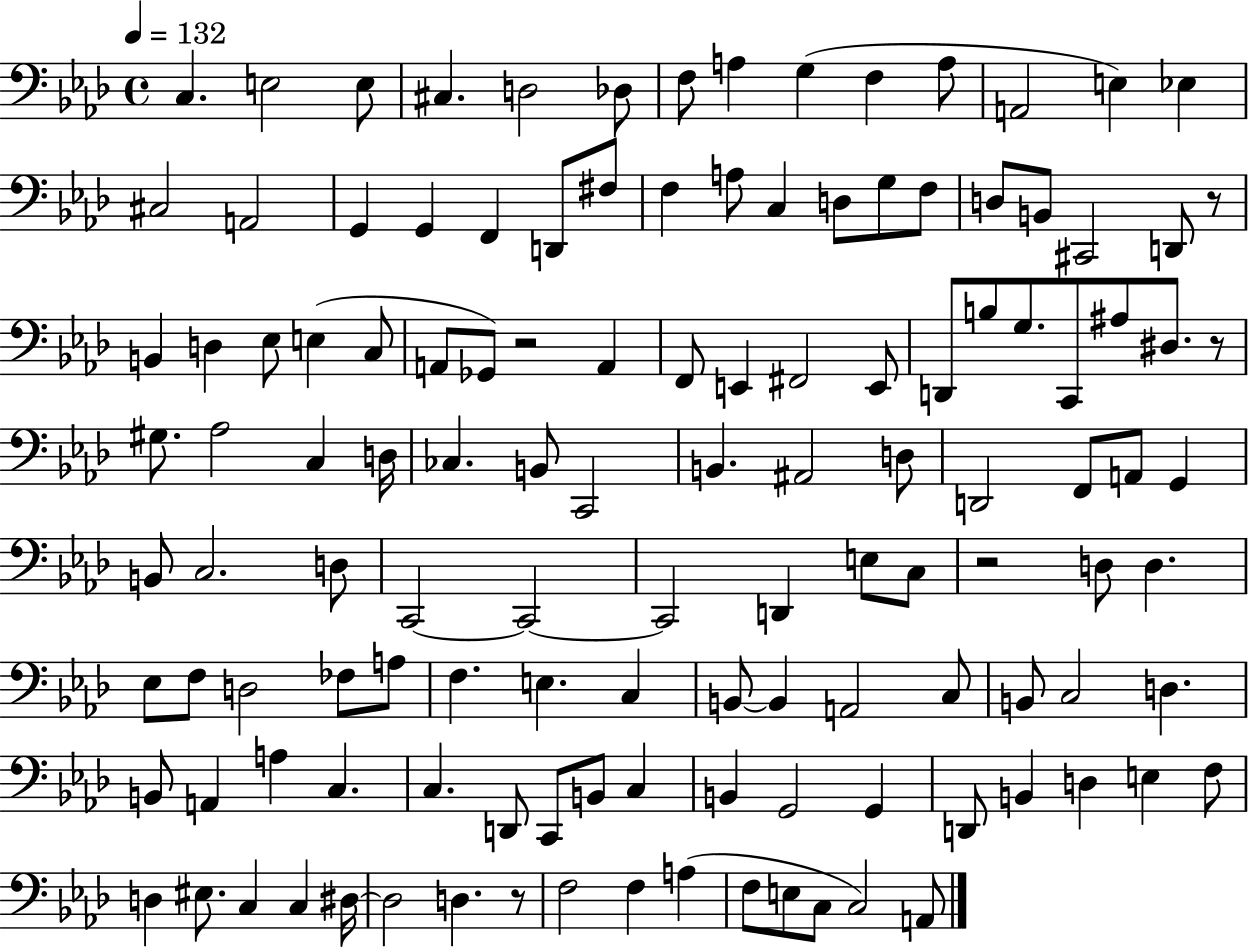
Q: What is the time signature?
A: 4/4